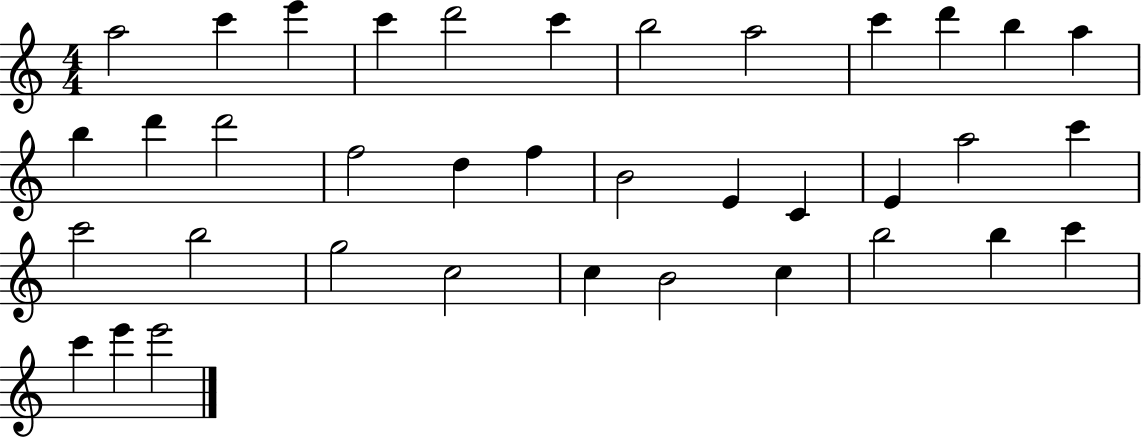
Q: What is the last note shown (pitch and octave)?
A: E6